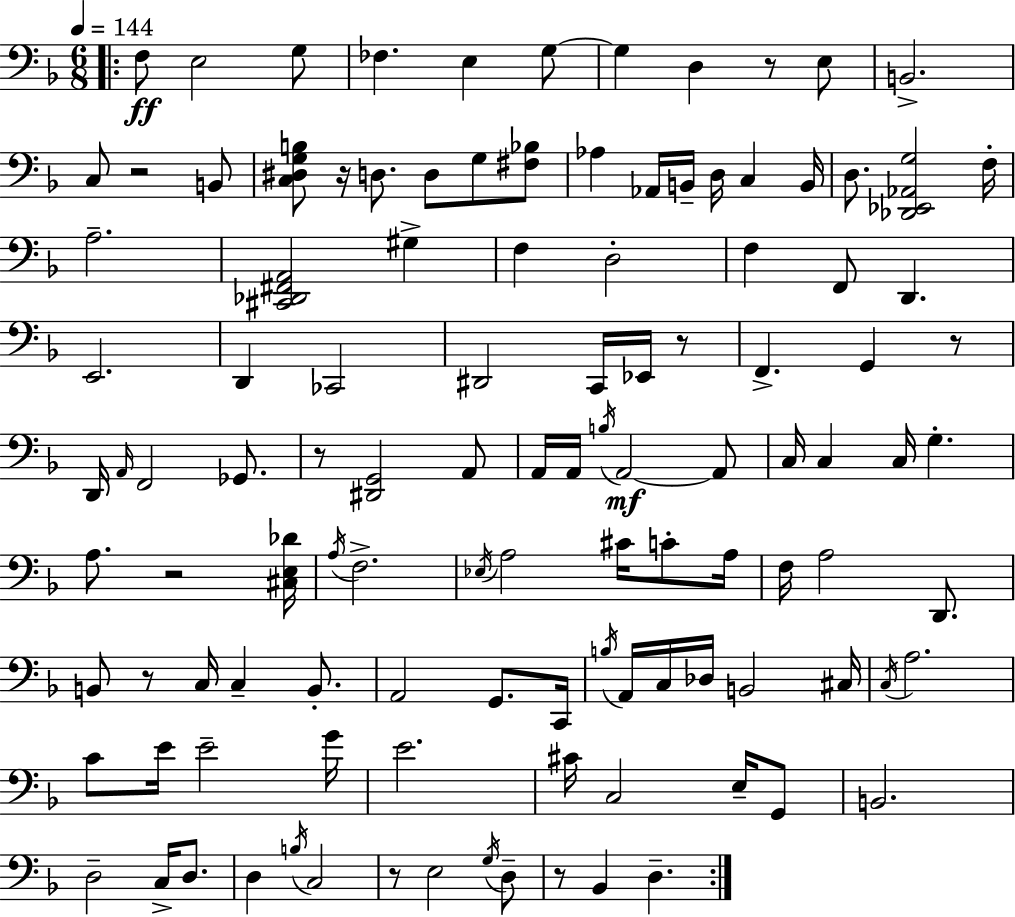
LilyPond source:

{
  \clef bass
  \numericTimeSignature
  \time 6/8
  \key f \major
  \tempo 4 = 144
  \repeat volta 2 { \bar ".|:" f8\ff e2 g8 | fes4. e4 g8~ | g4 d4 r8 e8 | b,2.-> | \break c8 r2 b,8 | <c dis g b>8 r16 d8. d8 g8 <fis bes>8 | aes4 aes,16 b,16-- d16 c4 b,16 | d8. <des, ees, aes, g>2 f16-. | \break a2.-- | <cis, des, fis, a,>2 gis4-> | f4 d2-. | f4 f,8 d,4. | \break e,2. | d,4 ces,2 | dis,2 c,16 ees,16 r8 | f,4.-> g,4 r8 | \break d,16 \grace { a,16 } f,2 ges,8. | r8 <dis, g,>2 a,8 | a,16 a,16 \acciaccatura { b16 } a,2~\mf a,8 | c16 c4 c16 g4.-. | \break a8. r2 <cis e des'>16 | \acciaccatura { a16 } f2.-> | \acciaccatura { ees16 } a2 cis'16 c'8-. a16 | f16 a2 d,8. | \break b,8 r8 c16 c4-- b,8.-. | a,2 g,8. c,16 | \acciaccatura { b16 } a,16 c16 des16 b,2 cis16 | \acciaccatura { c16 } a2. | \break c'8 e'16 e'2-- g'16 | e'2. | cis'16 c2 e16-- g,8 | b,2. | \break d2-- c16-> d8. | d4 \acciaccatura { b16 } c2 | r8 e2 \acciaccatura { g16 } d8-- | r8 bes,4 d4.-- | \break }
}